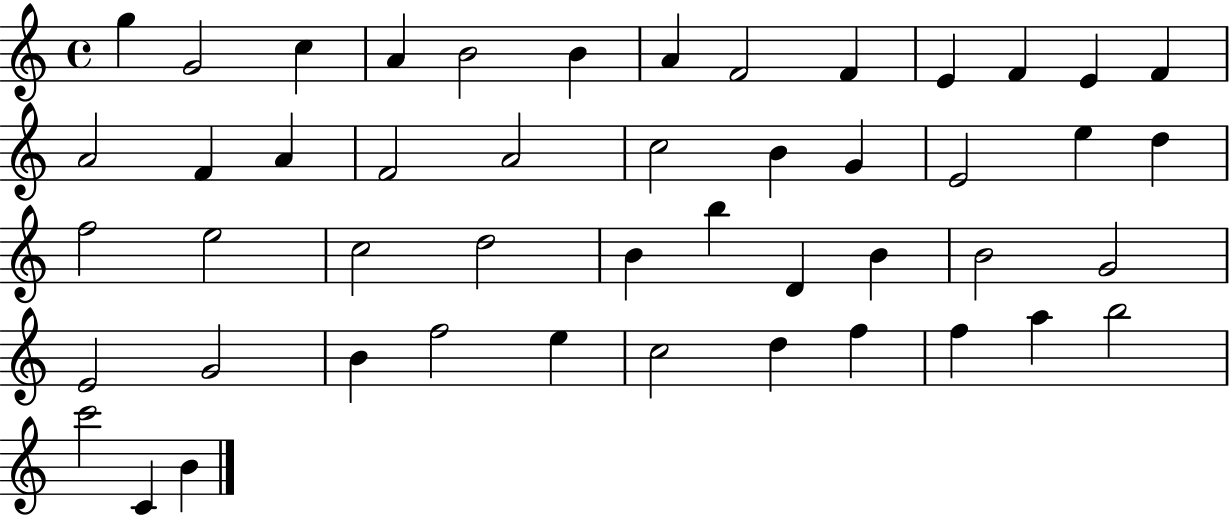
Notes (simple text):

G5/q G4/h C5/q A4/q B4/h B4/q A4/q F4/h F4/q E4/q F4/q E4/q F4/q A4/h F4/q A4/q F4/h A4/h C5/h B4/q G4/q E4/h E5/q D5/q F5/h E5/h C5/h D5/h B4/q B5/q D4/q B4/q B4/h G4/h E4/h G4/h B4/q F5/h E5/q C5/h D5/q F5/q F5/q A5/q B5/h C6/h C4/q B4/q